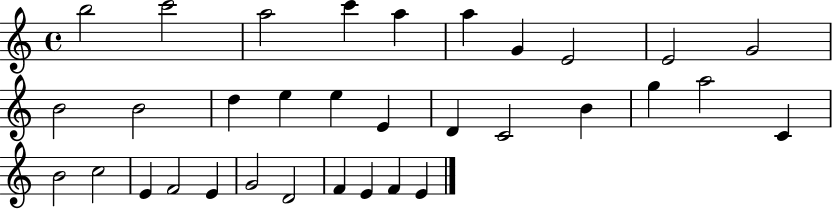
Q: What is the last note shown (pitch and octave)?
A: E4